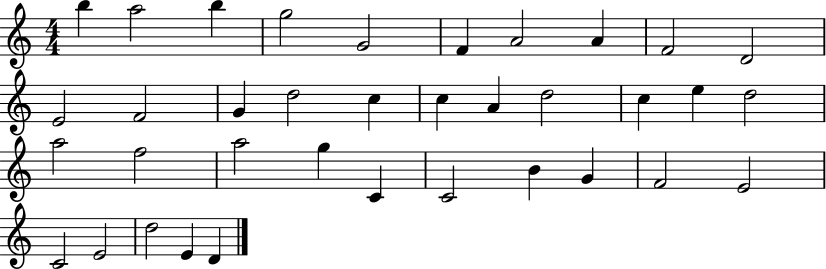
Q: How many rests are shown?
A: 0